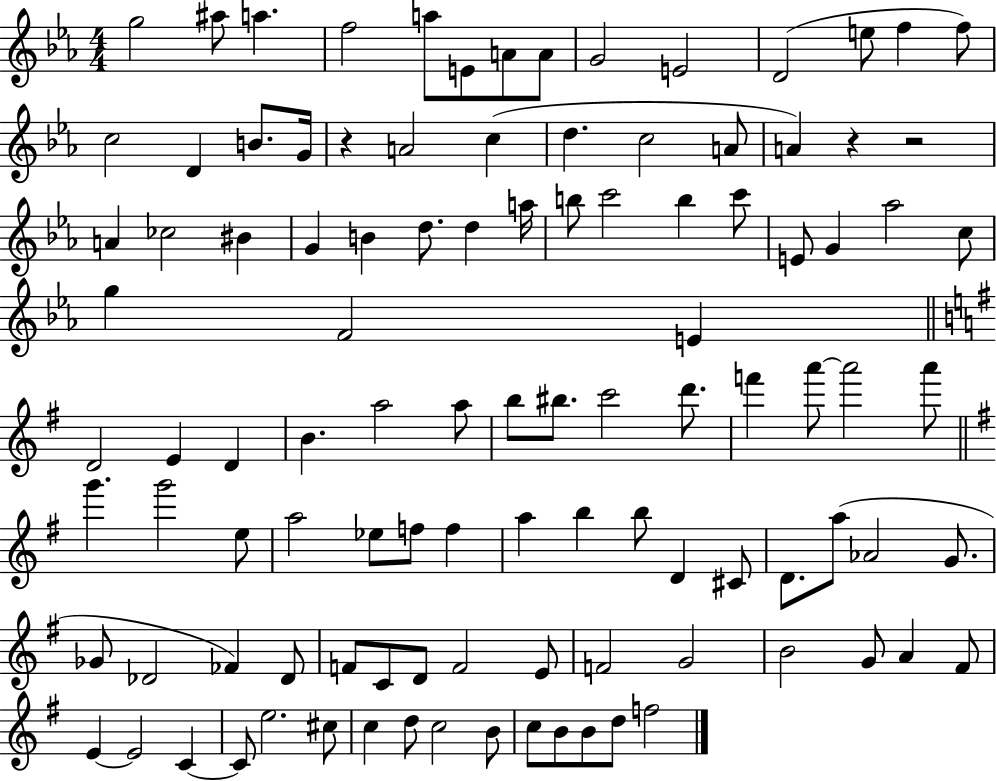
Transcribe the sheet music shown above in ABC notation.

X:1
T:
M:4/4
L:1/8
K:Eb
g4 ^a =a3 | f4 =a =E =A =A | G4 =E4 | (D4 =e f2 f) |
c4 D2 =B3/2 G/2 | z2 =A4 (c2 | d3 c4 =A | =A2) z2 z4 |
=A2 _c4 ^B2 | G2 =B2 d3/2 d2 =a/2 | =b c'4 =b2 c' | =E G2 a4 c |
g2 F4 =E2 ||
K:G
D4 E2 D2 | B3 a4 a | b ^b3/2 c'4 d'3/2 | =f'2 a'- a'4 a' ||
K:G
g'3 g'4 e | a4 _e =f =f2 | a2 b2 b D2 ^C | D3/2 (a _A4 G3/2 |
_G _D4 _F2) _D | =F C D =F4 E | =F4 G4 | B4 G A2 F |
E2- E4 C2- | C e6 ^c | c2 d c4 B | c B B d =f4 |]